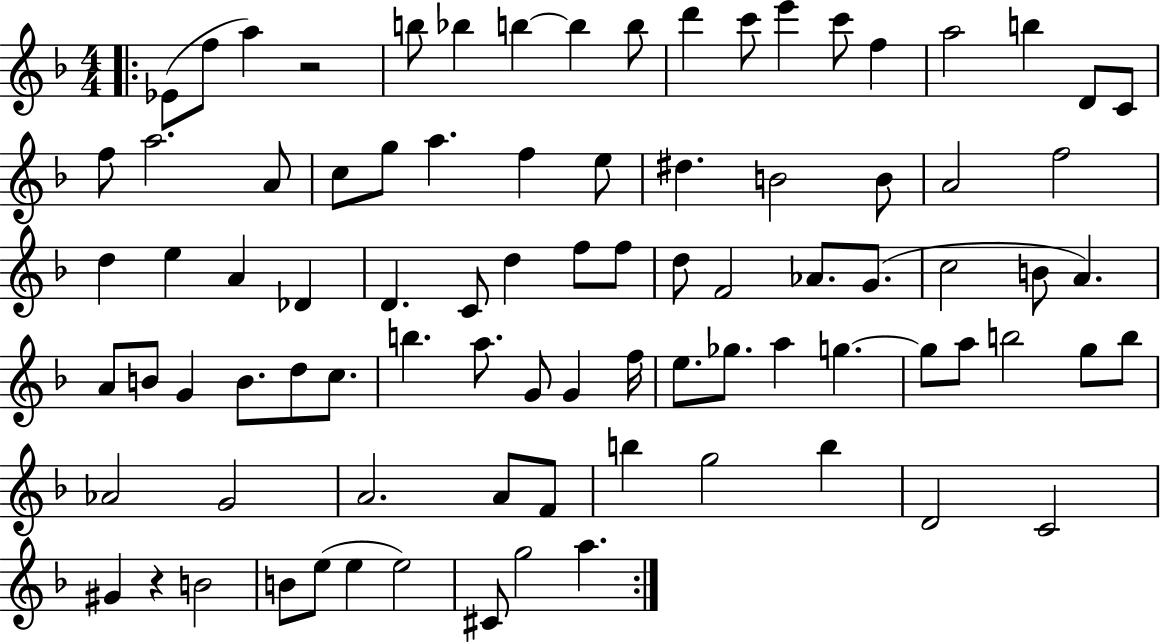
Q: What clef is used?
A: treble